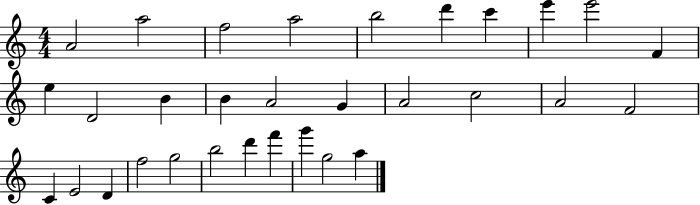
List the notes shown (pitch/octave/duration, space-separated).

A4/h A5/h F5/h A5/h B5/h D6/q C6/q E6/q E6/h F4/q E5/q D4/h B4/q B4/q A4/h G4/q A4/h C5/h A4/h F4/h C4/q E4/h D4/q F5/h G5/h B5/h D6/q F6/q G6/q G5/h A5/q